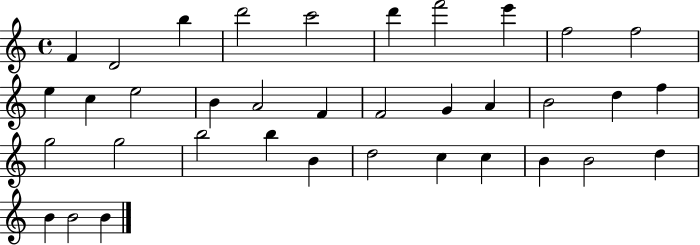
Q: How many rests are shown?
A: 0